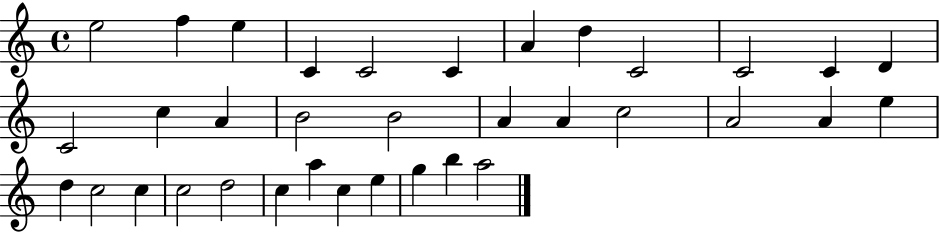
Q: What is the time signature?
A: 4/4